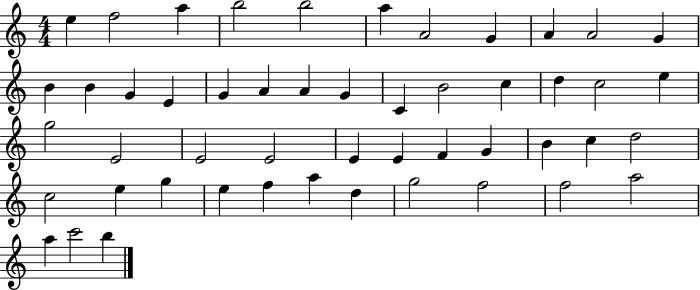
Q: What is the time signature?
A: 4/4